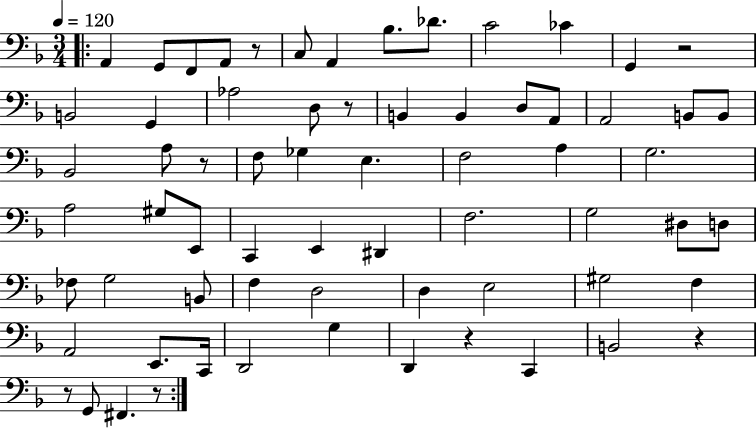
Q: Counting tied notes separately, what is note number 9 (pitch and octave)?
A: C4